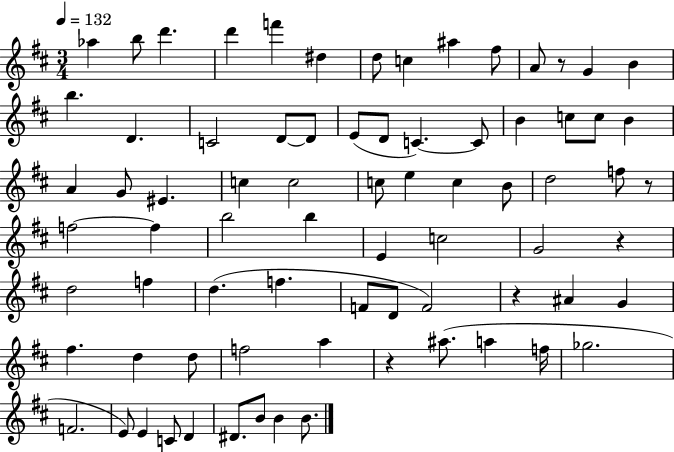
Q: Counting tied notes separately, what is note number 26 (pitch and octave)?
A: B4